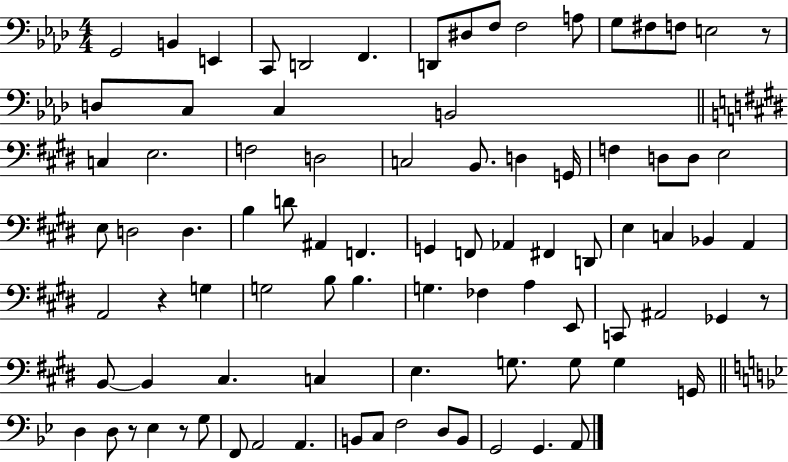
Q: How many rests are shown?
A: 5